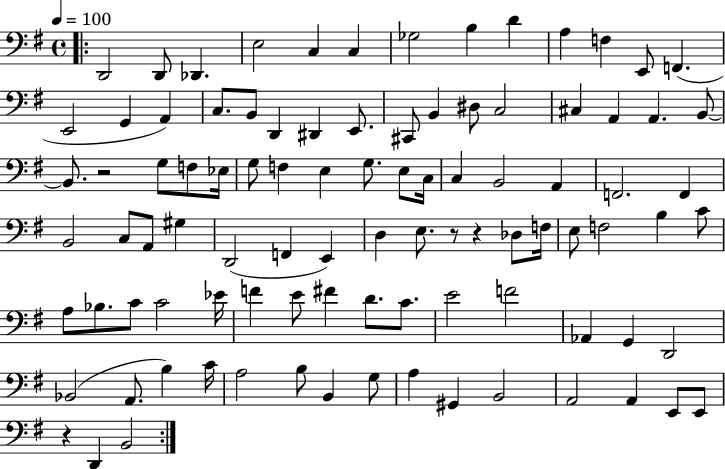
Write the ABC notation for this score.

X:1
T:
M:C
L:1/8
Q:1/4=100
K:G clef=bass
|: D,,4 D,, _D,,3 | E,4 C,2 C,2 | _G,4 B,2 D2 | A,2 =F,2 E,, (=F,,3 |
E,,4 G,,2 A,,2) | C,3/2 B,, D,,2 ^D,,2 E,,3/2 | ^C,, B,,2 ^D, =C,4 | ^C,2 A,,2 A,,3 B,,- |
B,,3/2 z4 G, =F, _E,/2 | G, =F,2 E,2 G,3/2 E, C,/2 | C,2 B,,4 A,,2 | =F,,6 =F,,2 |
B,,4 C, A,, ^G,2 | (D,,4 =F,,2 E,,2) | D,2 E,3/2 z z2 _D, =F,/2 | E, =F,4 B,2 C |
A, _B,3/2 C C4 _E/2 | =F2 E ^F2 D3/2 C3/2 | E4 =F4 | _A,,2 G,,2 D,,4 |
(_B,,4 A,,3/2 =B,2) C/2 | A,4 B, B,,2 G, | A,2 ^G,,2 B,,4 | A,,4 A,,2 E,, E,, |
z2 D,,2 B,,4 :|